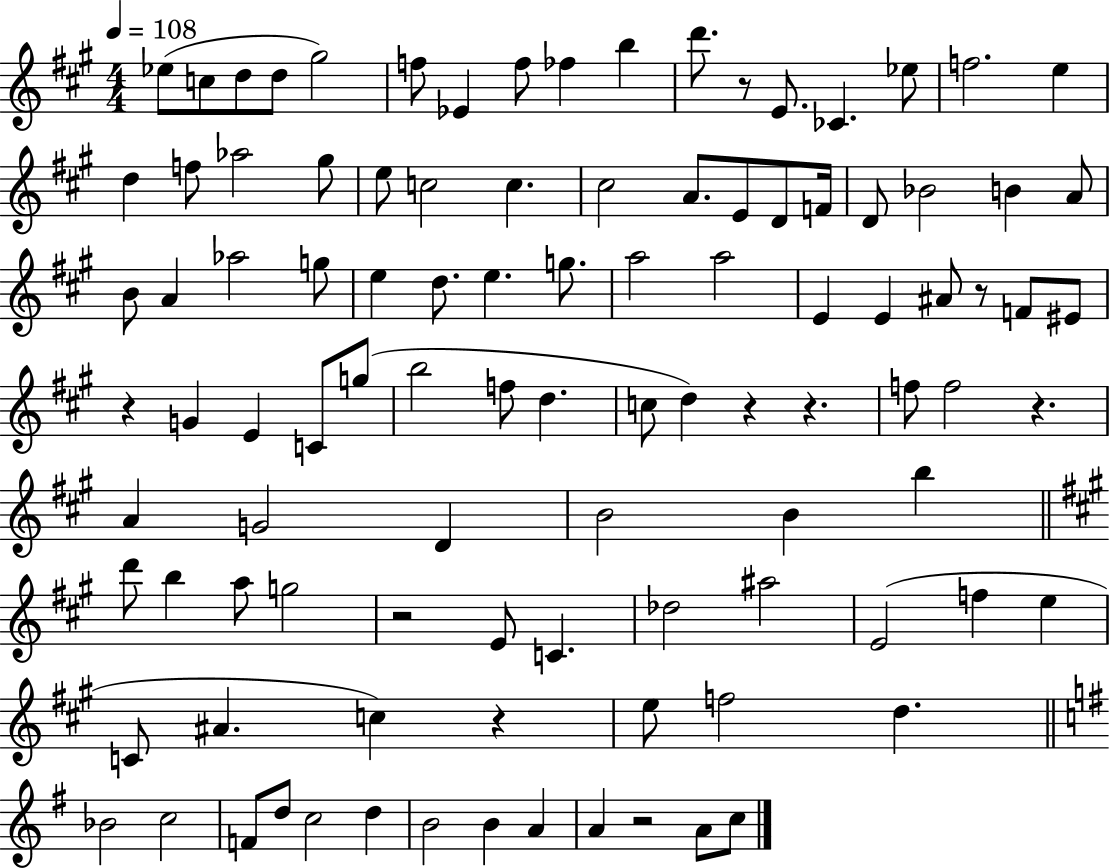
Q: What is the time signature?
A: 4/4